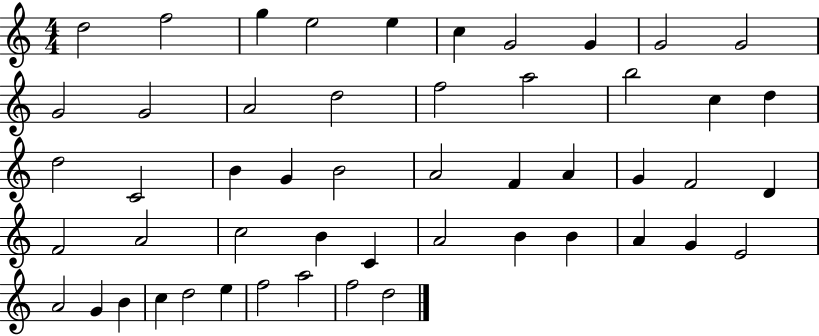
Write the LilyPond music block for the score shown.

{
  \clef treble
  \numericTimeSignature
  \time 4/4
  \key c \major
  d''2 f''2 | g''4 e''2 e''4 | c''4 g'2 g'4 | g'2 g'2 | \break g'2 g'2 | a'2 d''2 | f''2 a''2 | b''2 c''4 d''4 | \break d''2 c'2 | b'4 g'4 b'2 | a'2 f'4 a'4 | g'4 f'2 d'4 | \break f'2 a'2 | c''2 b'4 c'4 | a'2 b'4 b'4 | a'4 g'4 e'2 | \break a'2 g'4 b'4 | c''4 d''2 e''4 | f''2 a''2 | f''2 d''2 | \break \bar "|."
}